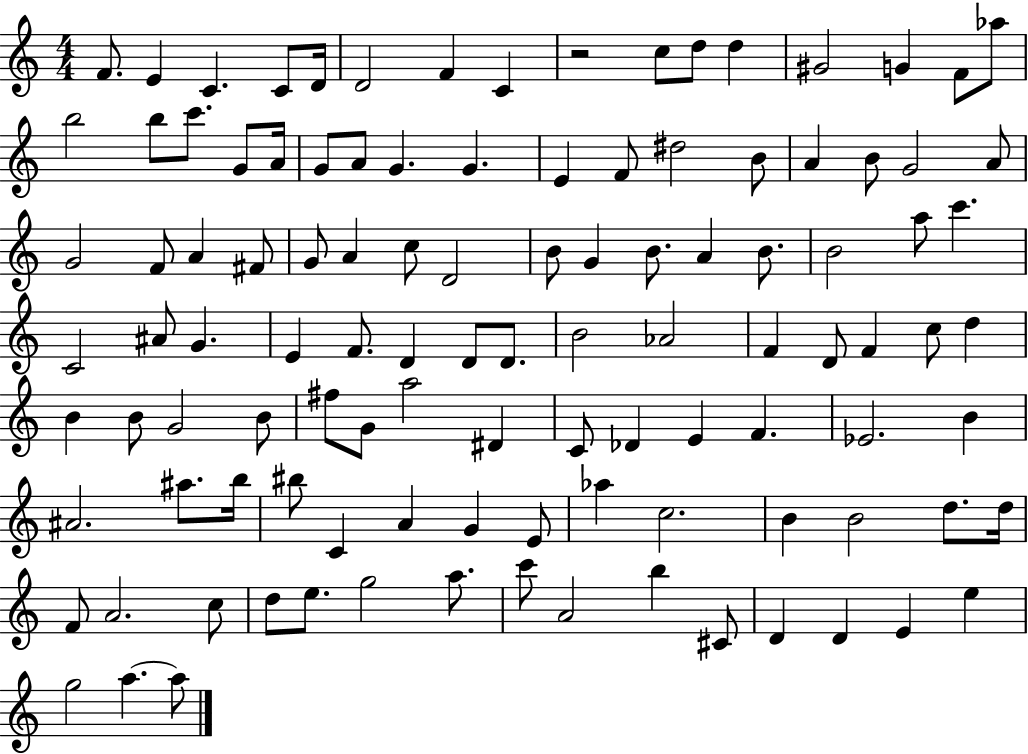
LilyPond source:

{
  \clef treble
  \numericTimeSignature
  \time 4/4
  \key c \major
  f'8. e'4 c'4. c'8 d'16 | d'2 f'4 c'4 | r2 c''8 d''8 d''4 | gis'2 g'4 f'8 aes''8 | \break b''2 b''8 c'''8. g'8 a'16 | g'8 a'8 g'4. g'4. | e'4 f'8 dis''2 b'8 | a'4 b'8 g'2 a'8 | \break g'2 f'8 a'4 fis'8 | g'8 a'4 c''8 d'2 | b'8 g'4 b'8. a'4 b'8. | b'2 a''8 c'''4. | \break c'2 ais'8 g'4. | e'4 f'8. d'4 d'8 d'8. | b'2 aes'2 | f'4 d'8 f'4 c''8 d''4 | \break b'4 b'8 g'2 b'8 | fis''8 g'8 a''2 dis'4 | c'8 des'4 e'4 f'4. | ees'2. b'4 | \break ais'2. ais''8. b''16 | bis''8 c'4 a'4 g'4 e'8 | aes''4 c''2. | b'4 b'2 d''8. d''16 | \break f'8 a'2. c''8 | d''8 e''8. g''2 a''8. | c'''8 a'2 b''4 cis'8 | d'4 d'4 e'4 e''4 | \break g''2 a''4.~ a''8 | \bar "|."
}